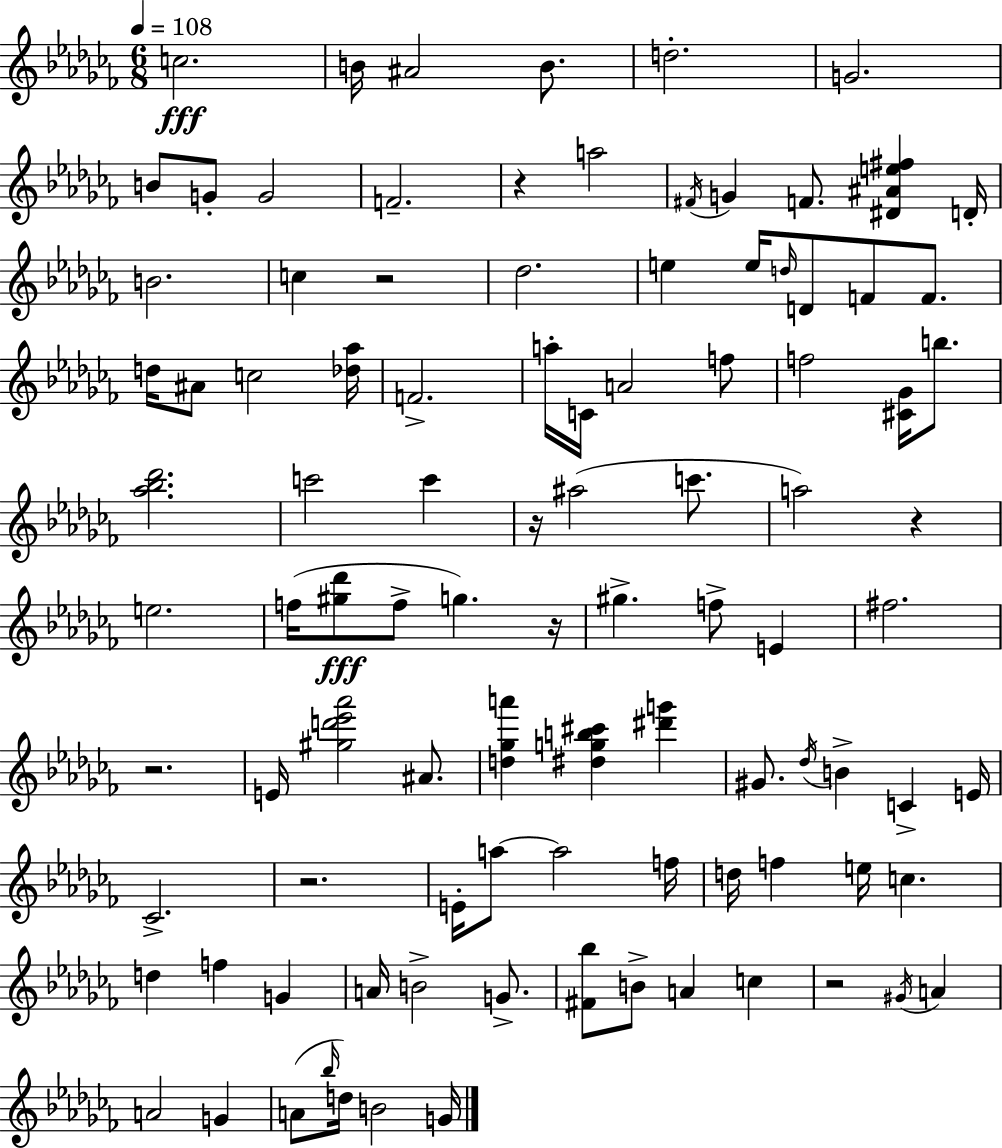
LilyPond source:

{
  \clef treble
  \numericTimeSignature
  \time 6/8
  \key aes \minor
  \tempo 4 = 108
  c''2.\fff | b'16 ais'2 b'8. | d''2.-. | g'2. | \break b'8 g'8-. g'2 | f'2.-- | r4 a''2 | \acciaccatura { fis'16 } g'4 f'8. <dis' ais' e'' fis''>4 d'16-. | \break b'2. | c''4 r2 | des''2. | e''4 e''16 \grace { d''16 } d'8 f'8 f'8. | \break d''16 ais'8 c''2 <des'' aes''>16 | f'2.-> | a''16-. c'16 a'2 f''8 | f''2 <cis' ges'>16 b''8. | \break <aes'' bes'' des'''>2. | c'''2 c'''4 | r16 ais''2( c'''8. | a''2) r4 | \break e''2. | f''16( <gis'' des'''>8\fff f''8-> g''4.) r16 | gis''4.-> f''8-> e'4 | fis''2. | \break r2. | e'16 <gis'' d''' ees''' aes'''>2 ais'8. | <d'' ges'' a'''>4 <dis'' g'' b'' cis'''>4 <dis''' g'''>4 | gis'8. \acciaccatura { des''16 } b'4-> c'4-> e'16 | \break ces'2.-> | r2. | e'16-. a''8~ a''2 f''16 | d''16 f''4 e''16 c''4. | \break d''4 f''4 g'4 | a'16 b'2-> g'8.-> | <fis' bes''>8 b'8-> a'4 c''4 | r2 \acciaccatura { gis'16 } a'4 | \break a'2 g'4 | a'8( \grace { bes''16 } d''16) b'2 g'16 | \bar "|."
}